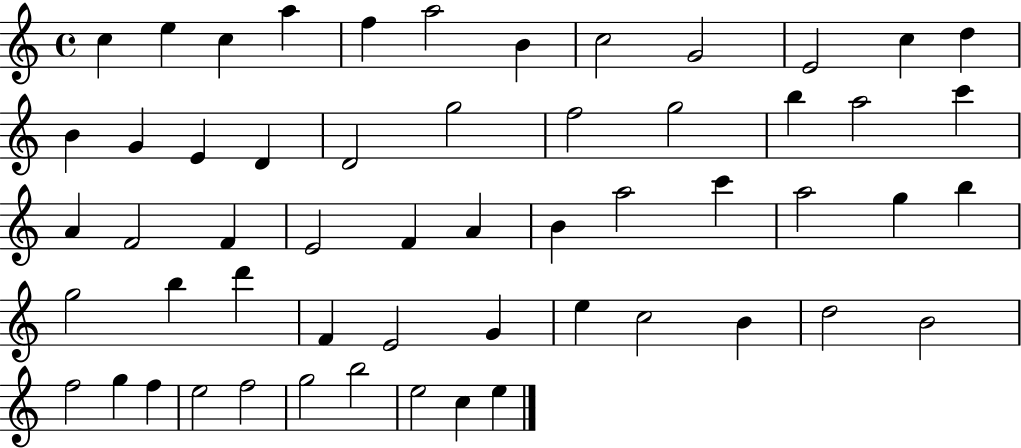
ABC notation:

X:1
T:
M:C
L:1/8
K:C
c2 e2 c2 a2 | f2 a4 B2 | c4 G4 | E4 c2 d2 |
B2 G2 E2 D2 | D4 g4 | f4 g4 | b2 a4 c'2 |
A2 F4 F2 | E4 F2 A2 | B2 a4 c'2 | a4 g2 b2 |
g4 b2 d'2 | F2 E4 G2 | e2 c4 B2 | d4 B4 |
f4 g2 f2 | e4 f4 | g4 b4 | e4 c2 e2 |]